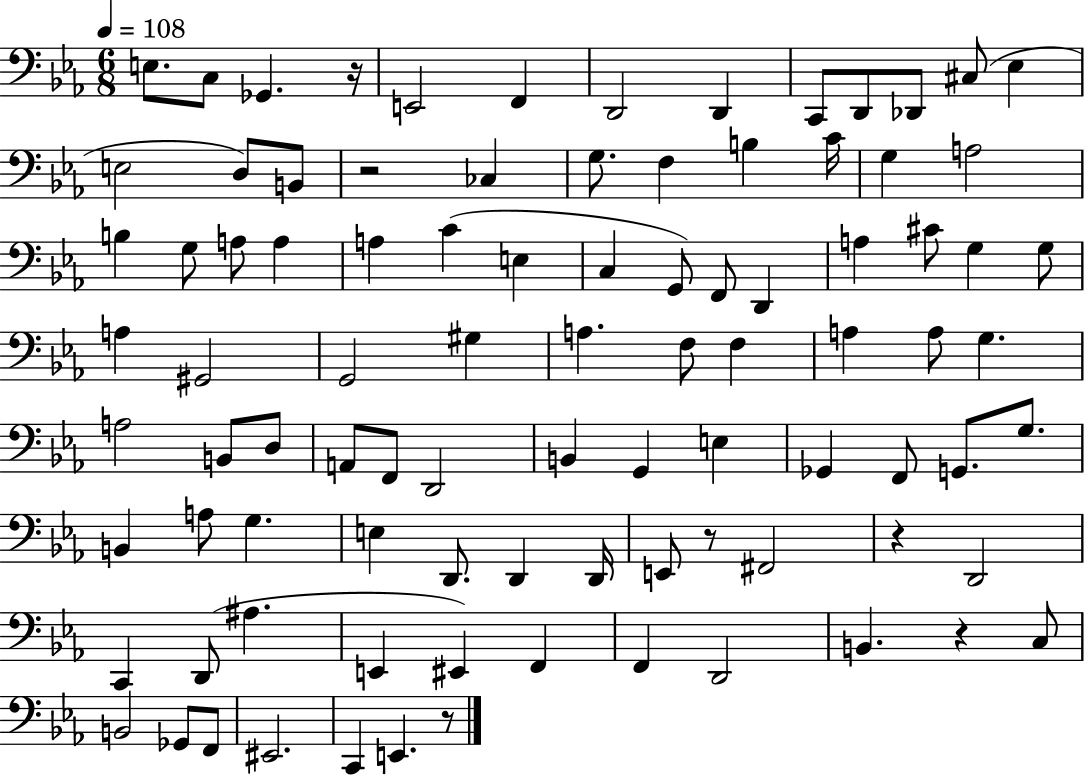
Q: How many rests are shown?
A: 6